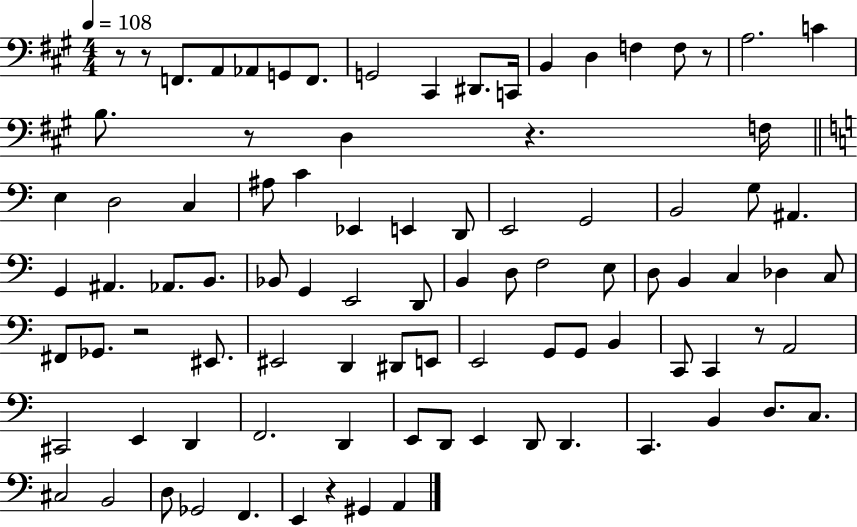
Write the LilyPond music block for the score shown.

{
  \clef bass
  \numericTimeSignature
  \time 4/4
  \key a \major
  \tempo 4 = 108
  r8 r8 f,8. a,8 aes,8 g,8 f,8. | g,2 cis,4 dis,8. c,16 | b,4 d4 f4 f8 r8 | a2. c'4 | \break b8. r8 d4 r4. f16 | \bar "||" \break \key c \major e4 d2 c4 | ais8 c'4 ees,4 e,4 d,8 | e,2 g,2 | b,2 g8 ais,4. | \break g,4 ais,4. aes,8. b,8. | bes,8 g,4 e,2 d,8 | b,4 d8 f2 e8 | d8 b,4 c4 des4 c8 | \break fis,8 ges,8. r2 eis,8. | eis,2 d,4 dis,8 e,8 | e,2 g,8 g,8 b,4 | c,8 c,4 r8 a,2 | \break cis,2 e,4 d,4 | f,2. d,4 | e,8 d,8 e,4 d,8 d,4. | c,4. b,4 d8. c8. | \break cis2 b,2 | d8 ges,2 f,4. | e,4 r4 gis,4 a,4 | \bar "|."
}